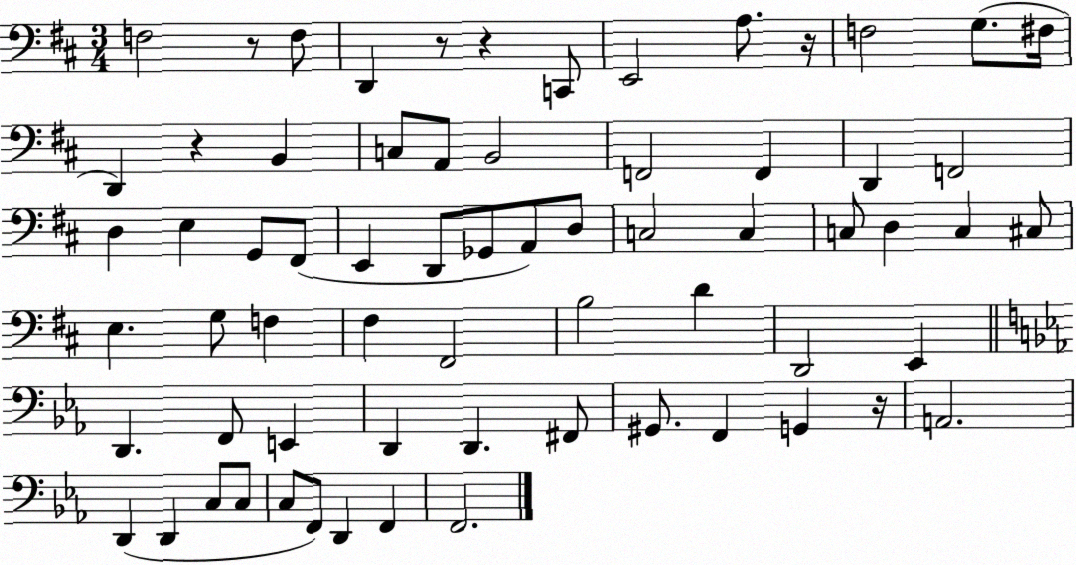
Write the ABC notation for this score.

X:1
T:
M:3/4
L:1/8
K:D clef=bass
=F,4 z =F, | D,,2 z z2 =C,, | E,,4 A,3/2 z/2 | =F,4 (G,3/2 ^F,/2 |
D,,2) z2 B,,2 | =C, A,, B,,4 | =F,,4 =F,,2 | D,,2 =F,,4 |
D,2 E,2 G,, (F,, | E,,2 D,, _G,, A,,) D, | =C,4 =C,2 | =C, D,2 =C,2 ^C, |
E,3 G, =F,2 | F,2 F,,4 | B,4 D2 | D,,4 E,,2 ||
K:Eb clef=bass
D,,3 F,, =E,,2 | D,,2 D,,3 ^F,, | ^G,,3/2 F,,2 =G,,2 z/2 | =A,,6 |
(D,,2 D,,2 C, C, | C, F,,) D,,2 F,,2 | F,,6 |]